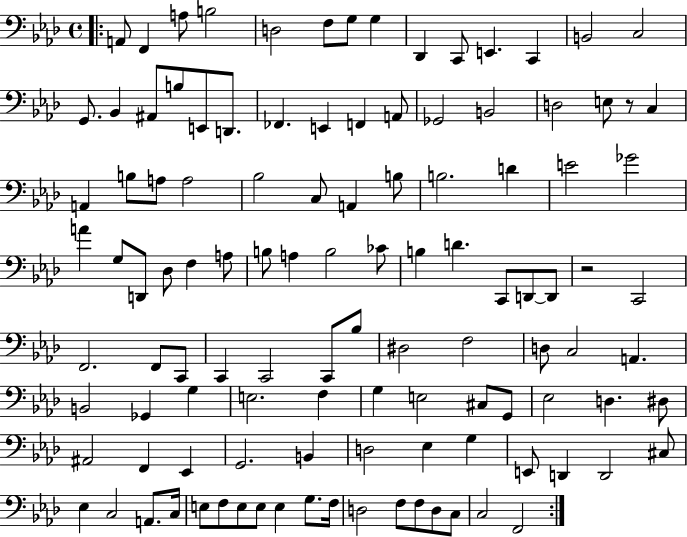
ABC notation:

X:1
T:
M:C
L:1/8
K:Ab clef=bass
|: =A,, F,,2 =A, =B,4 | =D,4 F, G, G,2 | D,,2 C,, =E,,3 C,,2 | =B,,4 C,4 |
G,,3/2 B,,2 ^A,, =B, =E,, =D,,3/2 | _F,,3 =E,,2 =F,,2 =A,, | _G,,4 =B,,4 | =D,4 =E, z C,2 |
=A,,2 =B, =A, =A,4 | B,4 C, =A,,2 =B, | =B,6 =D2 | =E4 _G4 |
=A2 G, =D,, _D, F,2 =A, | =B, =A,2 =B,4 _C | =B,2 =D3 C,, =D,,- =D,, | z4 C,,4 |
F,,6 F,, C,, | C,,2 C,,4 C,, B, | ^D,4 F,4 | =D, C,4 =A,,3 |
=B,,4 _G,,2 =G,2 | =E,6 F,2 | G,2 =E,4 ^C, G,, | E,4 =D,3 ^D, |
^A,,4 F,,2 E,,2 | G,,6 =B,,2 | =D,4 E,2 G,2 | =E,, =D,,2 =D,,4 ^C, |
E,2 C,4 =A,,3/2 C,/2 | =E, F, =E, =E, =E,2 G,3/2 F,/2 | =D,4 F, F, =D, C, | C,4 F,,4 :|